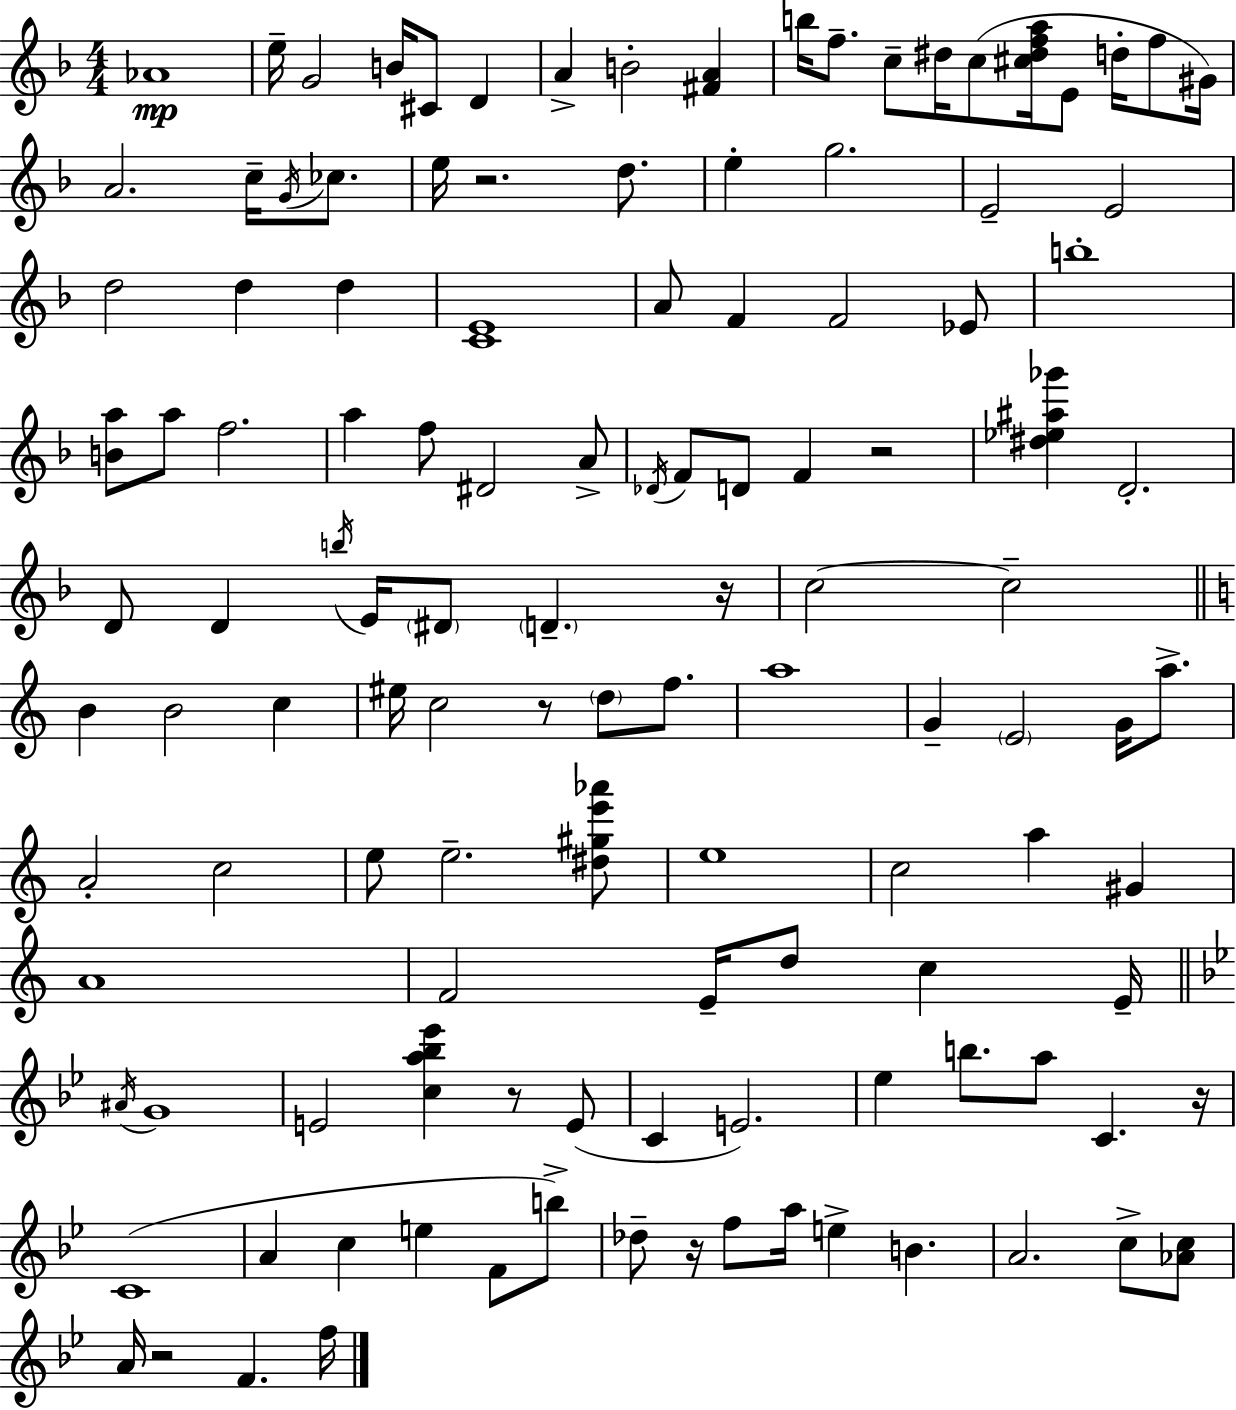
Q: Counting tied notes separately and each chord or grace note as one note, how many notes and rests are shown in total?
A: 122